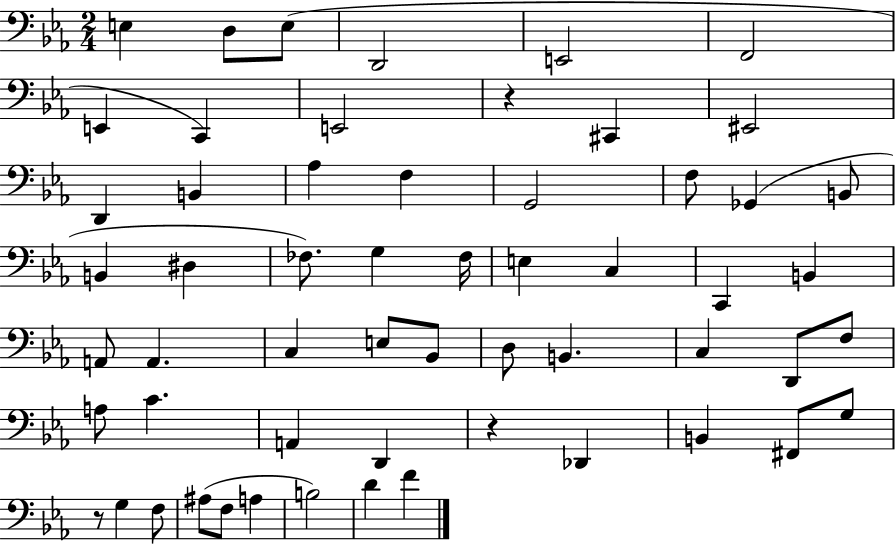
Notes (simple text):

E3/q D3/e E3/e D2/h E2/h F2/h E2/q C2/q E2/h R/q C#2/q E#2/h D2/q B2/q Ab3/q F3/q G2/h F3/e Gb2/q B2/e B2/q D#3/q Fb3/e. G3/q Fb3/s E3/q C3/q C2/q B2/q A2/e A2/q. C3/q E3/e Bb2/e D3/e B2/q. C3/q D2/e F3/e A3/e C4/q. A2/q D2/q R/q Db2/q B2/q F#2/e G3/e R/e G3/q F3/e A#3/e F3/e A3/q B3/h D4/q F4/q